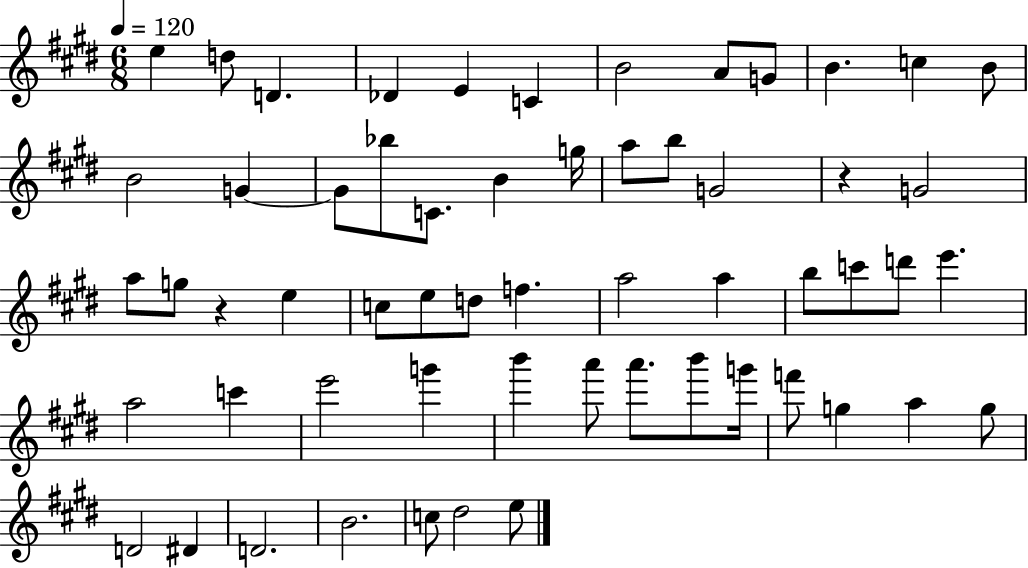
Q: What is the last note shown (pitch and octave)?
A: E5